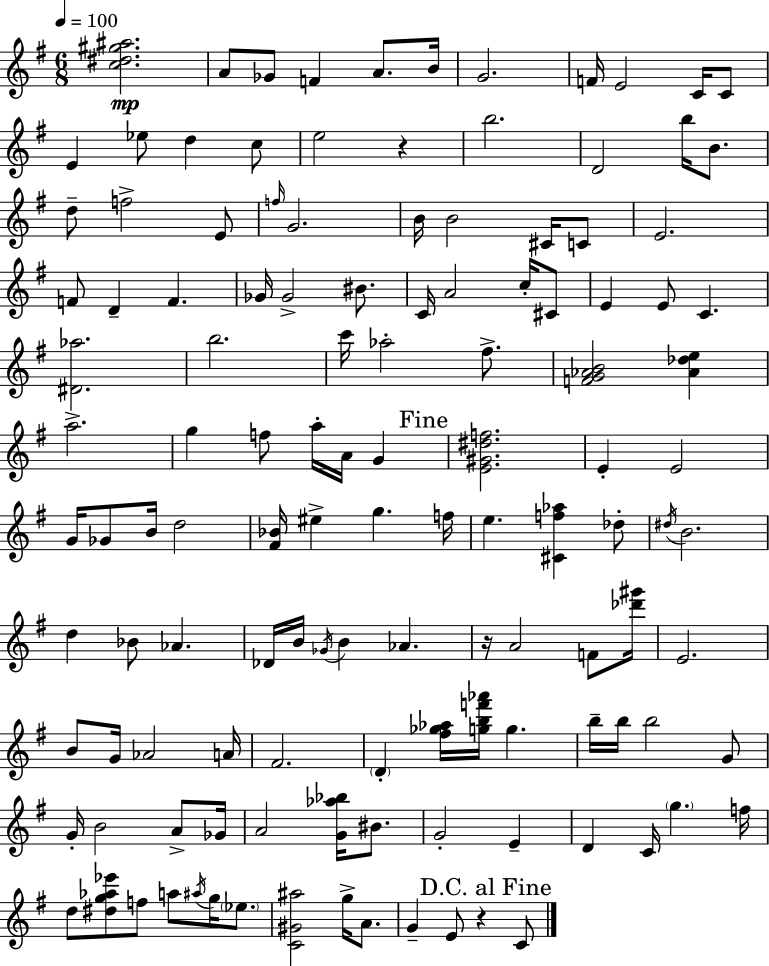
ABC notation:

X:1
T:
M:6/8
L:1/8
Q:1/4=100
K:G
!mp![c^d^g^a]6 | A _G =F2 A3/2 B/2 | G6 | =F/2 E4 C/2 C |
E2 _e d2 c | e4 z2 | b6 | D4 b/2 B3/2 |
!tenuto!d !accent!=f4 E | {=f/2} G6 | B/2 B4 ^C/2 =C | E6 |
=F !tenuto!D2 =F3 | _G/2 !accent!_G4 ^B3/2 | C/2 A4 .c/2 ^C | E2 E C3 |
[^D_a]6 | b6 | c'/2 ._a4 !accent!f3/2 | [=FG_AB]4 [_A_de]2 |
!accent!a6 | g2 =f .a/2 A/2 G2 "^Fine"| [E^G^d=f]6 | .E2 E4 |
G/2 _G B/2 d4 | [F_B]/2 !accent!^e2 g3 =f/2 | e3 [^C=f_a]2 ._d | {/^d/2} B6 |
d2 _B _A3 | _D/2 B/2 {/_G/2} B2 _A3 | z/2 A4 =F [_d'^g']/2 | E6 |
B G/2 _A4 =A/2 | F6 | .D2 [f_g_a]/2 [=gb=f'_a']/2 =g3 | !tenuto!b/2 b/2 b4 G |
.G/2 B4 !accent!A _G/2 | A4 [G_a_b]/2 ^B3/2 | .G4 !tenuto!E2 | D2 C/2 g3 =f/2 |
d [^dg_a_e'] =f =a {/^a/2} g/2 _e3/2 | [C^G^a]4 !accent!=g/2 =A3/2 | !tenuto!G2 E z2 C "^D.C. al Fine"|]